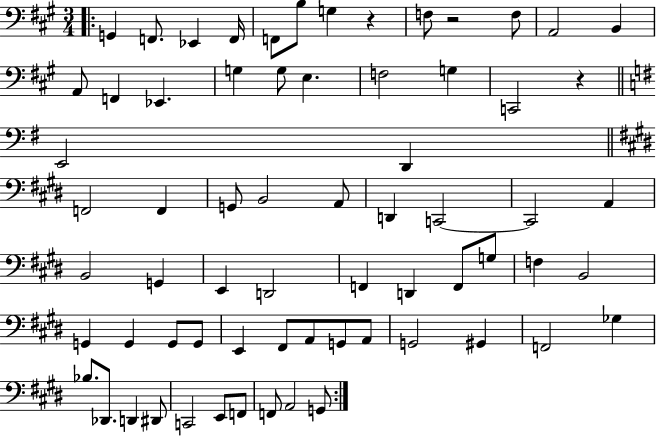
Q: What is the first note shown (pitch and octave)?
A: G2